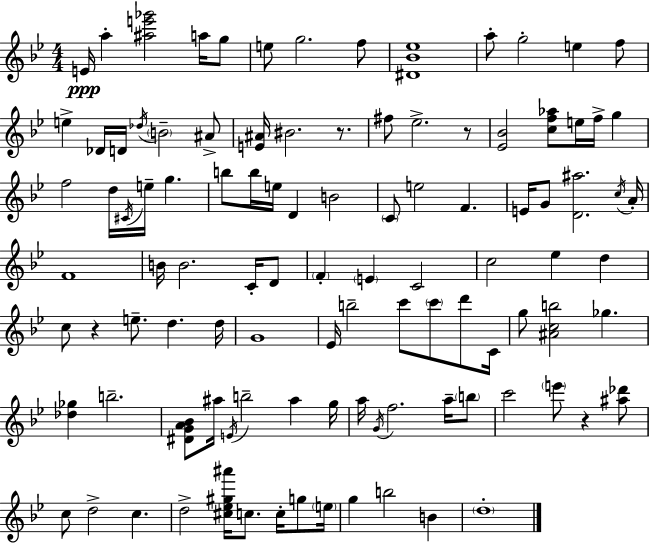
E4/s A5/q [A#5,E6,Gb6]/h A5/s G5/e E5/e G5/h. F5/e [D#4,Bb4,Eb5]/w A5/e G5/h E5/q F5/e E5/q Db4/s D4/s {Db5/s} B4/h A#4/e [E4,A#4]/s B#4/h. R/e. F#5/e Eb5/h. R/e [Eb4,Bb4]/h [C5,F5,Ab5]/e E5/s F5/s G5/q F5/h D5/s {C#4/s} E5/s G5/q. B5/e B5/s E5/s D4/q B4/h C4/e E5/h F4/q. E4/s G4/e [D4,A#5]/h. {C5/s} A4/s F4/w B4/s B4/h. C4/s D4/e F4/q E4/q C4/h C5/h Eb5/q D5/q C5/e R/q E5/e. D5/q. D5/s G4/w Eb4/s B5/h C6/e C6/e D6/e C4/s G5/e [A#4,C5,B5]/h Gb5/q. [Db5,Gb5]/q B5/h. [D#4,G4,A4,Bb4]/e A#5/s {E4/s} B5/h A#5/q G5/s A5/s {G4/s} F5/h. A5/s B5/e C6/h E6/e R/q [A#5,Db6]/e C5/e D5/h C5/q. D5/h [C#5,Eb5,G#5,A#6]/s C5/e. C5/s G5/e E5/s G5/q B5/h B4/q D5/w